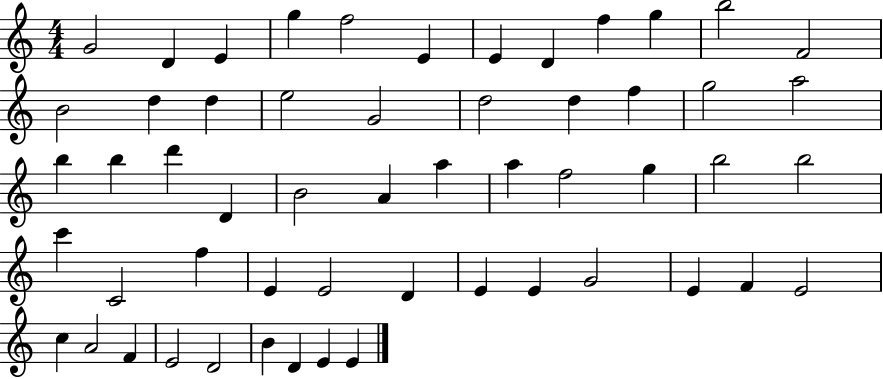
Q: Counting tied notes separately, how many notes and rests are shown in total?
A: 55